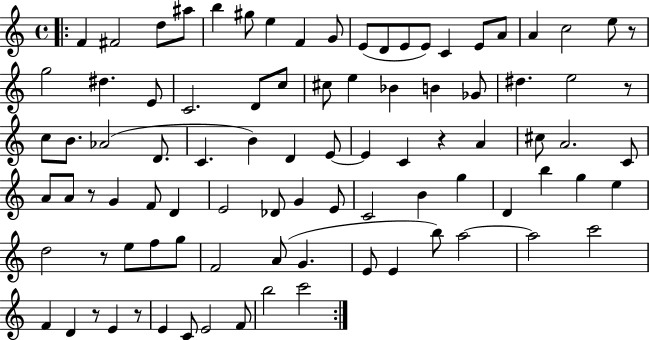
{
  \clef treble
  \time 4/4
  \defaultTimeSignature
  \key c \major
  \repeat volta 2 { \bar ".|:" f'4 fis'2 d''8 ais''8 | b''4 gis''8 e''4 f'4 g'8 | e'8( d'8 e'8 e'8) c'4 e'8 a'8 | a'4 c''2 e''8 r8 | \break g''2 dis''4. e'8 | c'2. d'8 c''8 | cis''8 e''4 bes'4 b'4 ges'8 | dis''4. e''2 r8 | \break c''8 b'8. aes'2( d'8. | c'4. b'4) d'4 e'8~ | e'4 c'4 r4 a'4 | cis''8 a'2. c'8 | \break a'8 a'8 r8 g'4 f'8 d'4 | e'2 des'8 g'4 e'8 | c'2 b'4 g''4 | d'4 b''4 g''4 e''4 | \break d''2 r8 e''8 f''8 g''8 | f'2 a'8( g'4. | e'8 e'4 b''8) a''2~ | a''2 c'''2 | \break f'4 d'4 r8 e'4 r8 | e'4 c'8 e'2 f'8 | b''2 c'''2 | }
}